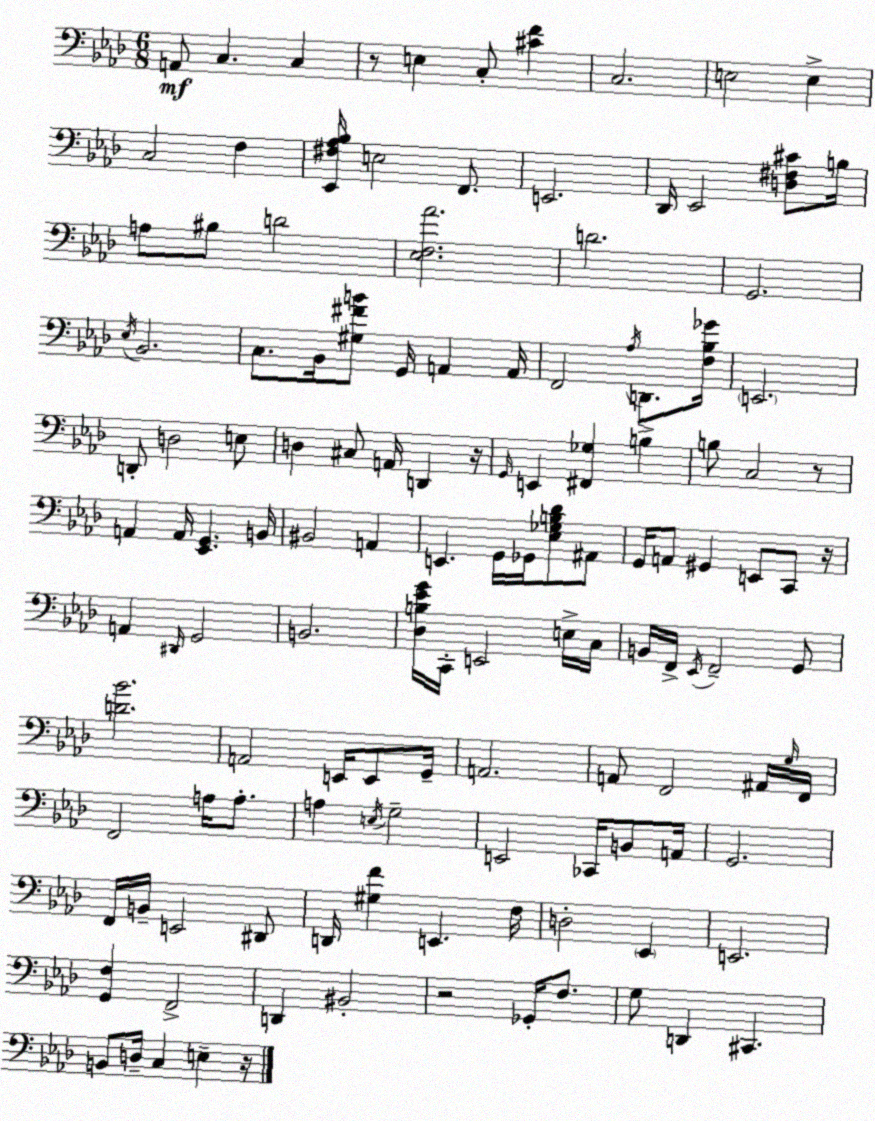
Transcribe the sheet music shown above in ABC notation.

X:1
T:
M:6/8
L:1/8
K:Ab clef=bass
!mf!=A,, C,3 C,2 | z =E,2 .C, [^CF]2 | C,6 | =E,4 !accent!=E,2 |
C,4 F,2 | [E,,^F,A,B,]/2 =E,4 =F,,3/2 | =E,,6 | D,,/2 E,,4 [=D,^F,^C] =B,/2 |
=A, ^B, =D4 | [E,F,A]6 | =D6 | G,,6 |
{/E,/2} B,,6 | C,3/2 B,,/2 [^G,^F=B] =G,,/2 =A,,2 =A,,/2 | F,,4 {/A,/2} =D,,3/2 [F,B,_G]/2 | =E,,6 |
.=D,, =D,4 =E, | =D,2 ^C, =A,,/2 =D,,2 z/2 | {G,,/2} =E,,2 [^F,,_G,]2 !accent!=B,2 | =B, C,4 z |
=A,,2 =A,,/2 [E,,G,,]3 =B,,/2 | ^B,,4 =A,,2 | =E,,3 G,,/2 _G,,/2 [_E,_G,=B,D] ^A,, | G,,/2 =A,, ^G,,2 =E,, C,, z/2 |
=A,,2 {^D,,/2} G,,4 | =B,,6 | [D,=B,EG]/2 .C,,/2 =E,,4 !accent!=E,/2 C,/2 | =B,,/2 !accent!F,,/2 {/E,,/2} !tenuto!F,,4 G,, |
[=DB]6 | =A,,4 =E,,/2 =E,, !tenuto!G,,/2 | =A,,6 | =A,, F,,4 ^A,,/2 {G,/2} F,,/2 |
F,,4 =A,/2 .=A,3/2 | =A,2 {/=E,/2} !tenuto!G,4 | =E,,4 _C,,/2 =B,, =A,,/2 | G,,6 |
F,,/2 !tenuto!=B,,/2 =E,,4 ^D,, | =D,,/2 [^G,F]2 =E,,3 F,/2 | .=D,4 E,,2 | =E,,6 |
[G,,F,]2 !accent!F,,4 | =D,,2 .^B,,4 | z4 ._G,,/2 F,3/2 | G, =D,,2 ^C,,3 |
=B,, !tenuto!=D,/2 C,2 !tenuto!=E,2 z/2 |]